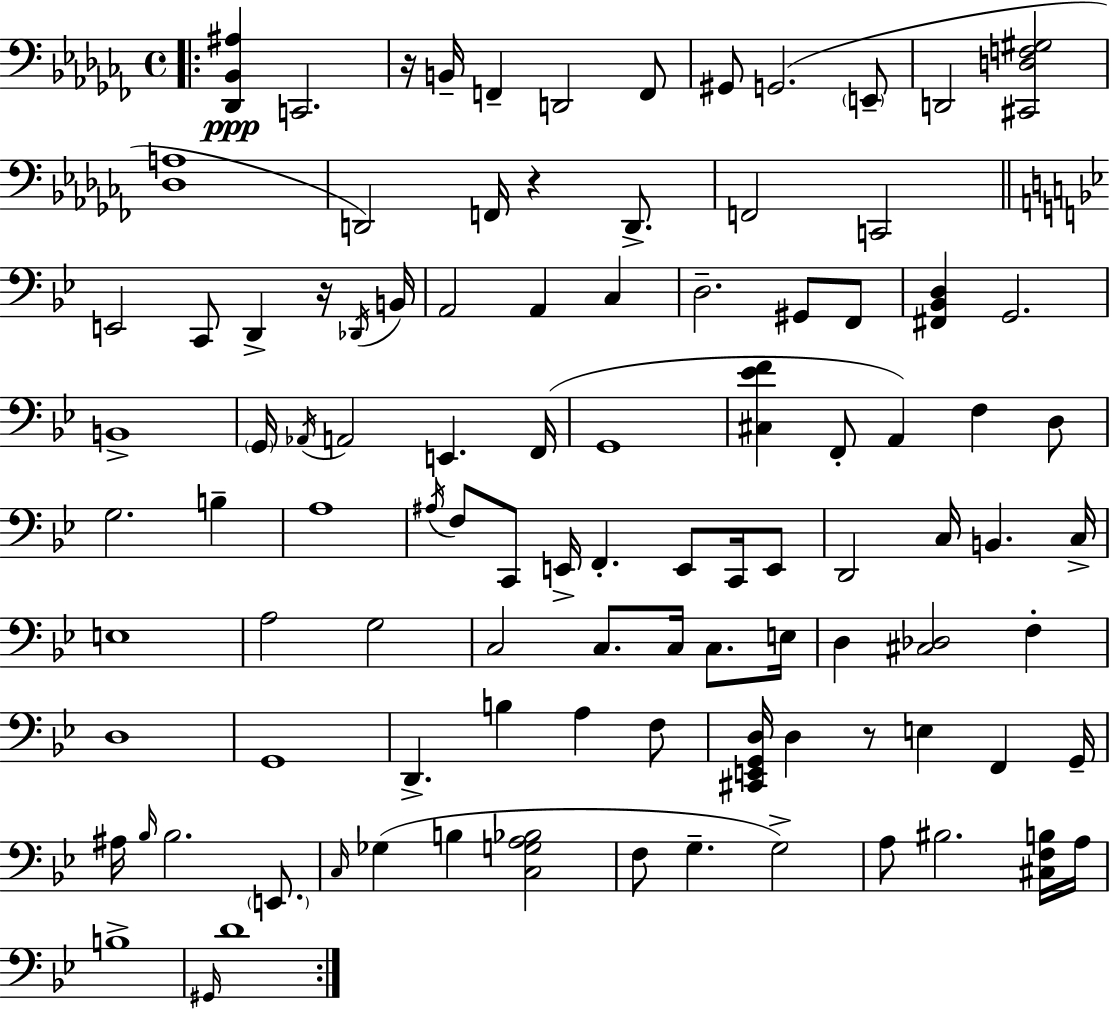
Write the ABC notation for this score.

X:1
T:
M:C
L:1/8
K:Abm clef=bass
|: !ppp![D,,B,,^A,]2 =C,,6 | z/2 !tenuto!=B,,/2 !tenuto!=F,,2 =D,,4 =F,, | ^G,, (=G,,6 !tenuto!=E,, | =D,,4 [^C,,=D,=F,^G,]4 |
[D,=A,]8 | =D,,4) =F,,/2 z2 !accent!=D,,3/2 | =F,,4 =C,,4 ||
K:Bb clef=bass
=E,,4 C,, !accent!D,,2 z/2 {/_D,,/2} =B,,/2 | A,,4 A,,2 C,2 | !tenuto!D,6 ^G,, F,, | [^F,,B,,D,]2 G,,6 |
!accent!=B,,8 | G,,/2 {/_A,,/2} =A,,4 =E,,3 (F,,/2 | G,,8 | [^C,EF]2 .F,, A,,2) F,2 D, |
G,6 !tenuto!=B,2 | A,8 | {/^A,/2} F, C,, !accent!=E,,/2 .F,,3 =E,, C,,/2 =E,, | D,,4 C,/2 =B,,3 !accent!C,/2 |
=E,8 | A,4 G,4 | C,4 C,3/2 C,/2 C,3/2 =E,/2 | D,2 [^C,_D,]4 .F,2 |
D,8 | G,,8 | !accent!D,,3 =B,2 A,2 F, | [^C,,=E,,G,,D,]/2 D,2 z =E,2 F,,2 !tenuto!G,,/2 |
^A,/2 {B,/2} B,6 =E,,3/2 | {C,/2} (_G,2 =B,2 [C,=G,A,_B,]4 | F, !tenuto!G,3 !accent!G,4) | A, ^B,6 [^C,F,=B,]/2 A,/2 |
!accent!=B,8 | {^G,,/2} D8 :|